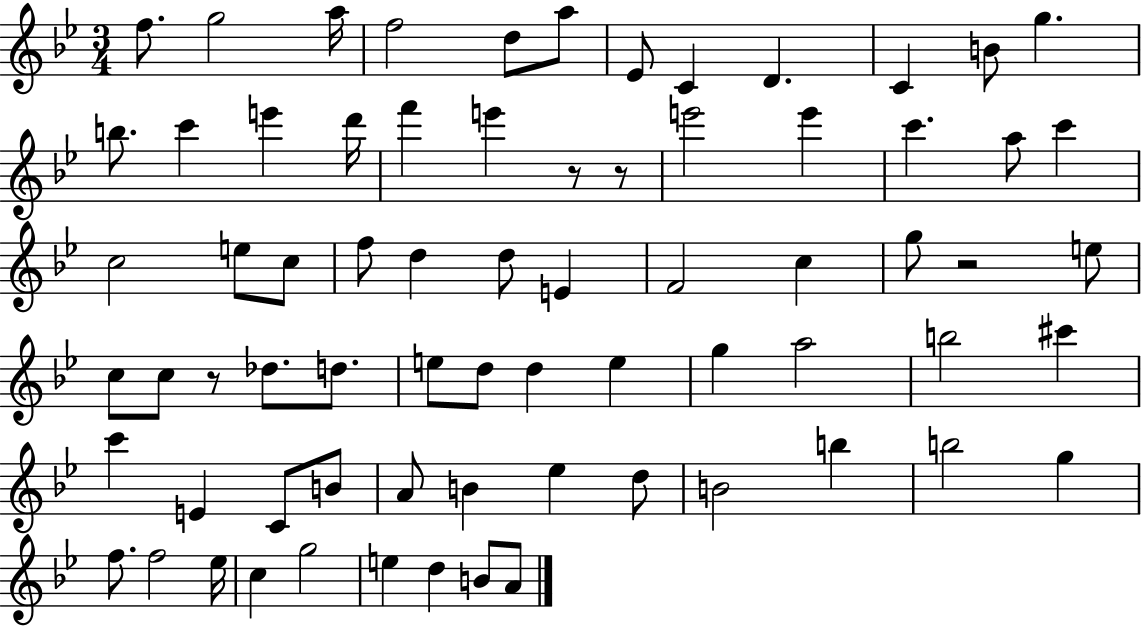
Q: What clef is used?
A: treble